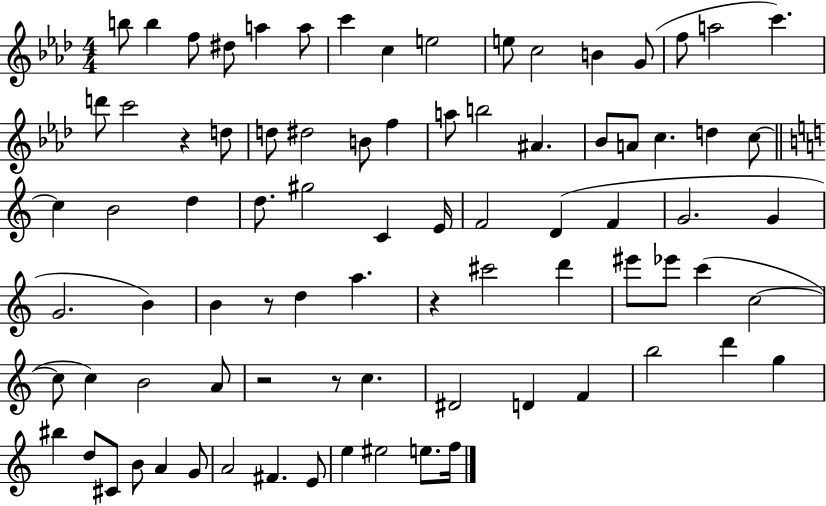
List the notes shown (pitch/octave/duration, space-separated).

B5/e B5/q F5/e D#5/e A5/q A5/e C6/q C5/q E5/h E5/e C5/h B4/q G4/e F5/e A5/h C6/q. D6/e C6/h R/q D5/e D5/e D#5/h B4/e F5/q A5/e B5/h A#4/q. Bb4/e A4/e C5/q. D5/q C5/e C5/q B4/h D5/q D5/e. G#5/h C4/q E4/s F4/h D4/q F4/q G4/h. G4/q G4/h. B4/q B4/q R/e D5/q A5/q. R/q C#6/h D6/q E#6/e Eb6/e C6/q C5/h C5/e C5/q B4/h A4/e R/h R/e C5/q. D#4/h D4/q F4/q B5/h D6/q G5/q B#5/q D5/e C#4/e B4/e A4/q G4/e A4/h F#4/q. E4/e E5/q E#5/h E5/e. F5/s